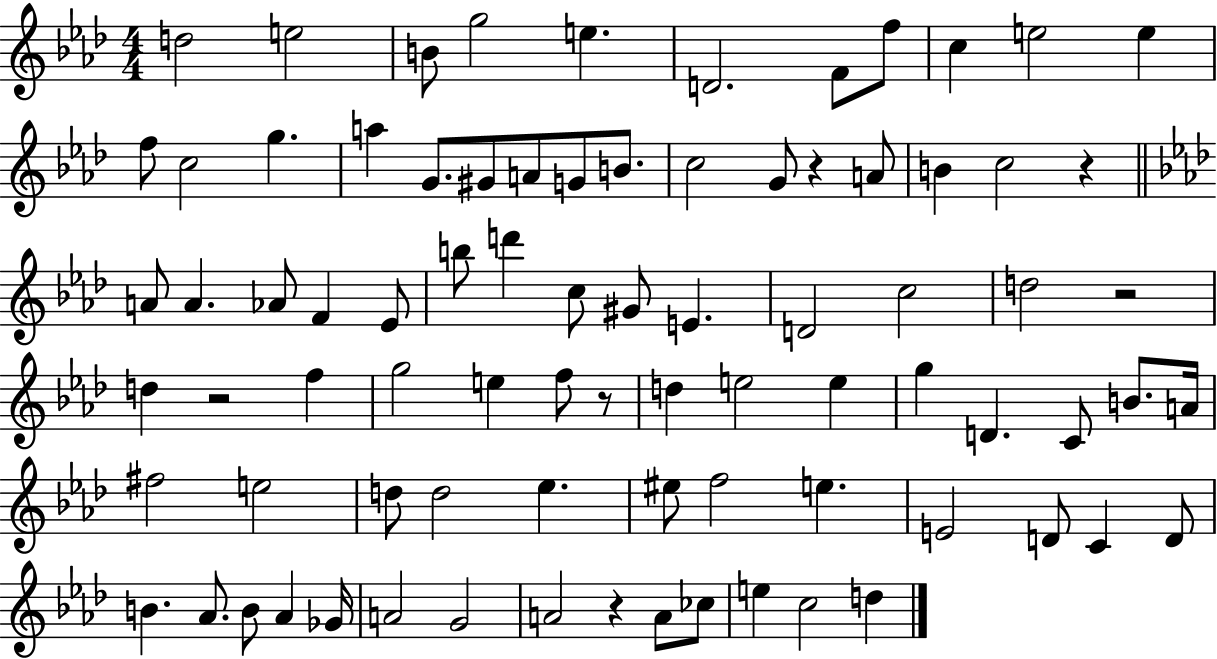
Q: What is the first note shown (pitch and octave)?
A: D5